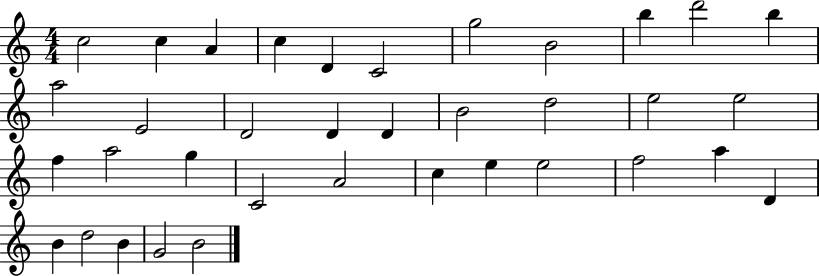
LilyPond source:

{
  \clef treble
  \numericTimeSignature
  \time 4/4
  \key c \major
  c''2 c''4 a'4 | c''4 d'4 c'2 | g''2 b'2 | b''4 d'''2 b''4 | \break a''2 e'2 | d'2 d'4 d'4 | b'2 d''2 | e''2 e''2 | \break f''4 a''2 g''4 | c'2 a'2 | c''4 e''4 e''2 | f''2 a''4 d'4 | \break b'4 d''2 b'4 | g'2 b'2 | \bar "|."
}